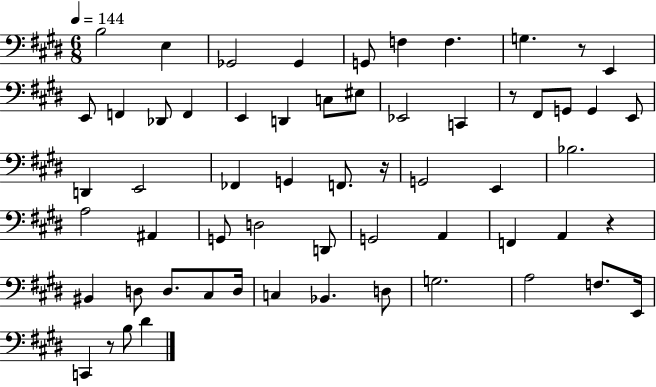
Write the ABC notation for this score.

X:1
T:
M:6/8
L:1/8
Q:1/4=144
K:E clef=bass
B,4 E,2 | _G,,4 _G,,2 | =G,, =F,2 =F,3 | =G,3 z E,,2 |
E,, =F,,2 _D,, =F,,2 | E,,2 =D,,2 =C, ^E, | _E,,4 =C,,2 | z F,, =G,, =G,,2 E,, |
=D,,2 E,,4 | _F,,2 =G,,2 =F,,3/2 z/2 | =G,,4 E,,2 | _B,6 |
A,4 ^A,,2 | =G,, =D,4 =D,, | =G,,4 A,,2 | =F,,2 A,,2 z2 |
^B,,2 =D, =D,3/2 C, =D,/2 | =C,2 _B,,3 =D, | =G,6 | A,4 =F,3/2 E,,/2 |
=C,,2 z B, D2 |]